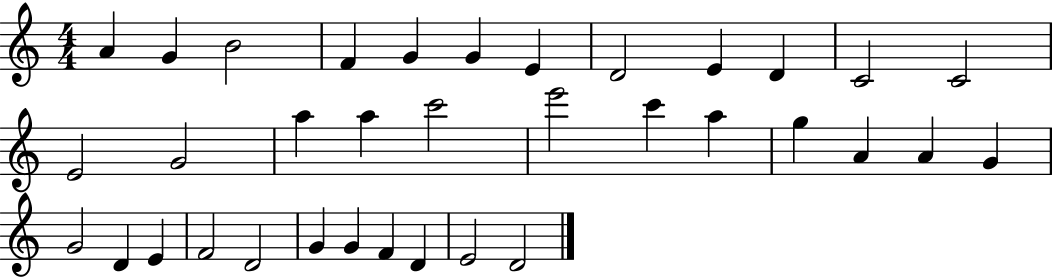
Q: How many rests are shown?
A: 0